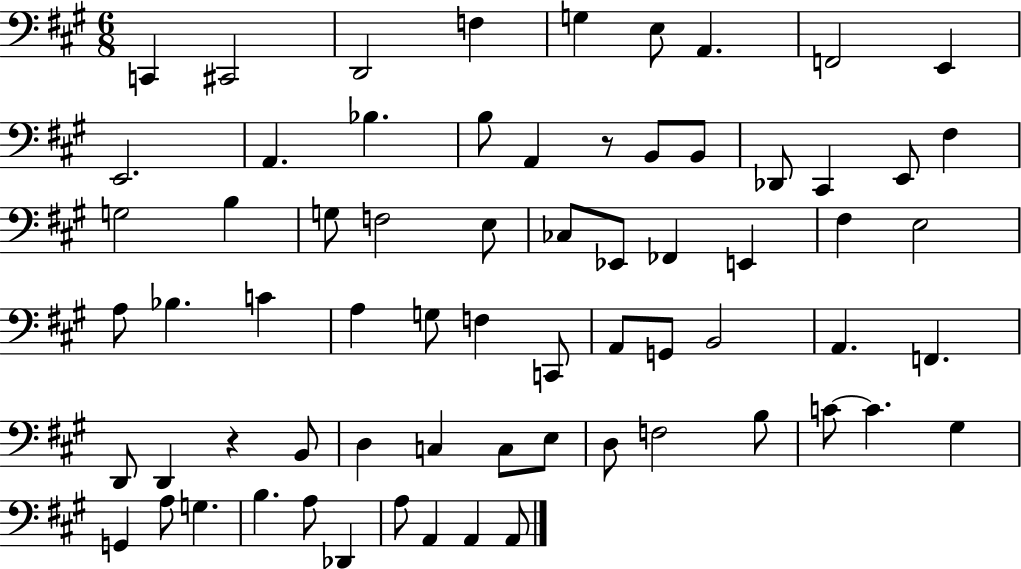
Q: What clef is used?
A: bass